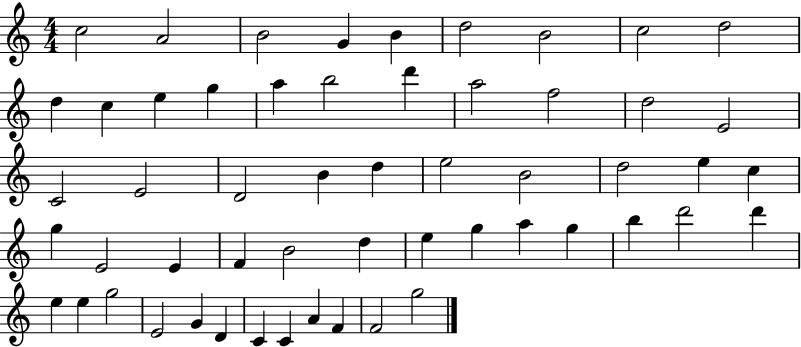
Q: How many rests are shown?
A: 0